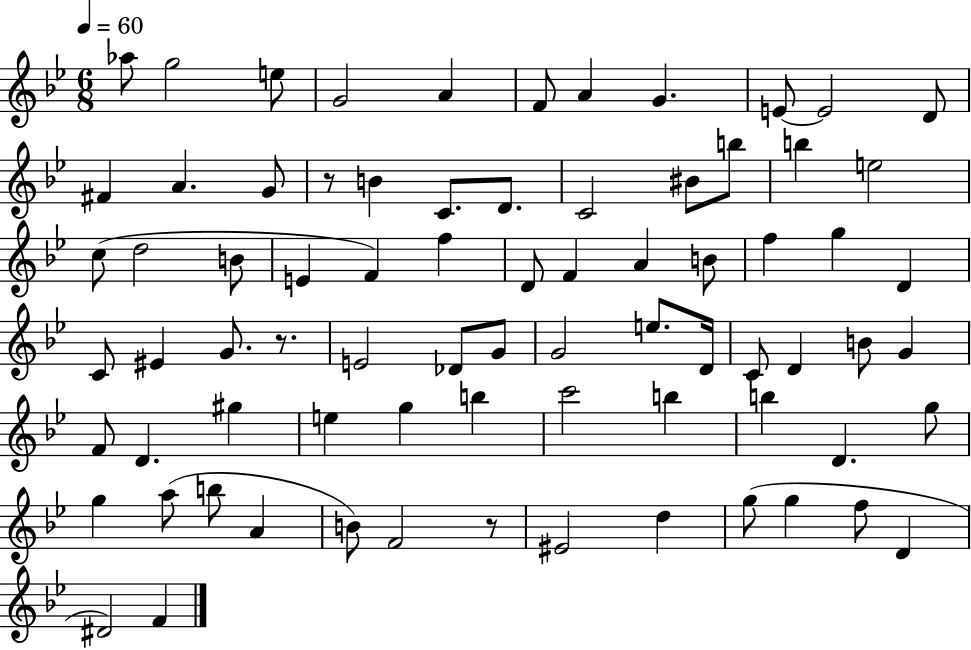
Ab5/e G5/h E5/e G4/h A4/q F4/e A4/q G4/q. E4/e E4/h D4/e F#4/q A4/q. G4/e R/e B4/q C4/e. D4/e. C4/h B#4/e B5/e B5/q E5/h C5/e D5/h B4/e E4/q F4/q F5/q D4/e F4/q A4/q B4/e F5/q G5/q D4/q C4/e E#4/q G4/e. R/e. E4/h Db4/e G4/e G4/h E5/e. D4/s C4/e D4/q B4/e G4/q F4/e D4/q. G#5/q E5/q G5/q B5/q C6/h B5/q B5/q D4/q. G5/e G5/q A5/e B5/e A4/q B4/e F4/h R/e E#4/h D5/q G5/e G5/q F5/e D4/q D#4/h F4/q